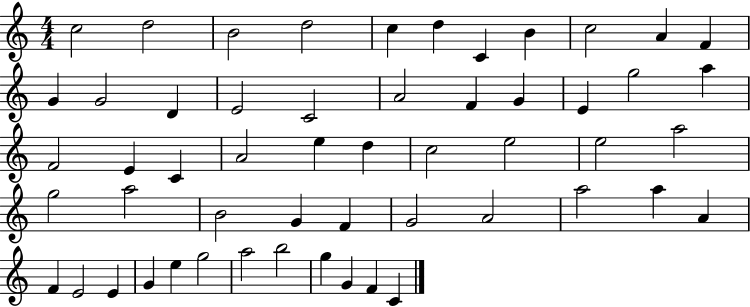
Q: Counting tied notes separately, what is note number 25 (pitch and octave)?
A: C4